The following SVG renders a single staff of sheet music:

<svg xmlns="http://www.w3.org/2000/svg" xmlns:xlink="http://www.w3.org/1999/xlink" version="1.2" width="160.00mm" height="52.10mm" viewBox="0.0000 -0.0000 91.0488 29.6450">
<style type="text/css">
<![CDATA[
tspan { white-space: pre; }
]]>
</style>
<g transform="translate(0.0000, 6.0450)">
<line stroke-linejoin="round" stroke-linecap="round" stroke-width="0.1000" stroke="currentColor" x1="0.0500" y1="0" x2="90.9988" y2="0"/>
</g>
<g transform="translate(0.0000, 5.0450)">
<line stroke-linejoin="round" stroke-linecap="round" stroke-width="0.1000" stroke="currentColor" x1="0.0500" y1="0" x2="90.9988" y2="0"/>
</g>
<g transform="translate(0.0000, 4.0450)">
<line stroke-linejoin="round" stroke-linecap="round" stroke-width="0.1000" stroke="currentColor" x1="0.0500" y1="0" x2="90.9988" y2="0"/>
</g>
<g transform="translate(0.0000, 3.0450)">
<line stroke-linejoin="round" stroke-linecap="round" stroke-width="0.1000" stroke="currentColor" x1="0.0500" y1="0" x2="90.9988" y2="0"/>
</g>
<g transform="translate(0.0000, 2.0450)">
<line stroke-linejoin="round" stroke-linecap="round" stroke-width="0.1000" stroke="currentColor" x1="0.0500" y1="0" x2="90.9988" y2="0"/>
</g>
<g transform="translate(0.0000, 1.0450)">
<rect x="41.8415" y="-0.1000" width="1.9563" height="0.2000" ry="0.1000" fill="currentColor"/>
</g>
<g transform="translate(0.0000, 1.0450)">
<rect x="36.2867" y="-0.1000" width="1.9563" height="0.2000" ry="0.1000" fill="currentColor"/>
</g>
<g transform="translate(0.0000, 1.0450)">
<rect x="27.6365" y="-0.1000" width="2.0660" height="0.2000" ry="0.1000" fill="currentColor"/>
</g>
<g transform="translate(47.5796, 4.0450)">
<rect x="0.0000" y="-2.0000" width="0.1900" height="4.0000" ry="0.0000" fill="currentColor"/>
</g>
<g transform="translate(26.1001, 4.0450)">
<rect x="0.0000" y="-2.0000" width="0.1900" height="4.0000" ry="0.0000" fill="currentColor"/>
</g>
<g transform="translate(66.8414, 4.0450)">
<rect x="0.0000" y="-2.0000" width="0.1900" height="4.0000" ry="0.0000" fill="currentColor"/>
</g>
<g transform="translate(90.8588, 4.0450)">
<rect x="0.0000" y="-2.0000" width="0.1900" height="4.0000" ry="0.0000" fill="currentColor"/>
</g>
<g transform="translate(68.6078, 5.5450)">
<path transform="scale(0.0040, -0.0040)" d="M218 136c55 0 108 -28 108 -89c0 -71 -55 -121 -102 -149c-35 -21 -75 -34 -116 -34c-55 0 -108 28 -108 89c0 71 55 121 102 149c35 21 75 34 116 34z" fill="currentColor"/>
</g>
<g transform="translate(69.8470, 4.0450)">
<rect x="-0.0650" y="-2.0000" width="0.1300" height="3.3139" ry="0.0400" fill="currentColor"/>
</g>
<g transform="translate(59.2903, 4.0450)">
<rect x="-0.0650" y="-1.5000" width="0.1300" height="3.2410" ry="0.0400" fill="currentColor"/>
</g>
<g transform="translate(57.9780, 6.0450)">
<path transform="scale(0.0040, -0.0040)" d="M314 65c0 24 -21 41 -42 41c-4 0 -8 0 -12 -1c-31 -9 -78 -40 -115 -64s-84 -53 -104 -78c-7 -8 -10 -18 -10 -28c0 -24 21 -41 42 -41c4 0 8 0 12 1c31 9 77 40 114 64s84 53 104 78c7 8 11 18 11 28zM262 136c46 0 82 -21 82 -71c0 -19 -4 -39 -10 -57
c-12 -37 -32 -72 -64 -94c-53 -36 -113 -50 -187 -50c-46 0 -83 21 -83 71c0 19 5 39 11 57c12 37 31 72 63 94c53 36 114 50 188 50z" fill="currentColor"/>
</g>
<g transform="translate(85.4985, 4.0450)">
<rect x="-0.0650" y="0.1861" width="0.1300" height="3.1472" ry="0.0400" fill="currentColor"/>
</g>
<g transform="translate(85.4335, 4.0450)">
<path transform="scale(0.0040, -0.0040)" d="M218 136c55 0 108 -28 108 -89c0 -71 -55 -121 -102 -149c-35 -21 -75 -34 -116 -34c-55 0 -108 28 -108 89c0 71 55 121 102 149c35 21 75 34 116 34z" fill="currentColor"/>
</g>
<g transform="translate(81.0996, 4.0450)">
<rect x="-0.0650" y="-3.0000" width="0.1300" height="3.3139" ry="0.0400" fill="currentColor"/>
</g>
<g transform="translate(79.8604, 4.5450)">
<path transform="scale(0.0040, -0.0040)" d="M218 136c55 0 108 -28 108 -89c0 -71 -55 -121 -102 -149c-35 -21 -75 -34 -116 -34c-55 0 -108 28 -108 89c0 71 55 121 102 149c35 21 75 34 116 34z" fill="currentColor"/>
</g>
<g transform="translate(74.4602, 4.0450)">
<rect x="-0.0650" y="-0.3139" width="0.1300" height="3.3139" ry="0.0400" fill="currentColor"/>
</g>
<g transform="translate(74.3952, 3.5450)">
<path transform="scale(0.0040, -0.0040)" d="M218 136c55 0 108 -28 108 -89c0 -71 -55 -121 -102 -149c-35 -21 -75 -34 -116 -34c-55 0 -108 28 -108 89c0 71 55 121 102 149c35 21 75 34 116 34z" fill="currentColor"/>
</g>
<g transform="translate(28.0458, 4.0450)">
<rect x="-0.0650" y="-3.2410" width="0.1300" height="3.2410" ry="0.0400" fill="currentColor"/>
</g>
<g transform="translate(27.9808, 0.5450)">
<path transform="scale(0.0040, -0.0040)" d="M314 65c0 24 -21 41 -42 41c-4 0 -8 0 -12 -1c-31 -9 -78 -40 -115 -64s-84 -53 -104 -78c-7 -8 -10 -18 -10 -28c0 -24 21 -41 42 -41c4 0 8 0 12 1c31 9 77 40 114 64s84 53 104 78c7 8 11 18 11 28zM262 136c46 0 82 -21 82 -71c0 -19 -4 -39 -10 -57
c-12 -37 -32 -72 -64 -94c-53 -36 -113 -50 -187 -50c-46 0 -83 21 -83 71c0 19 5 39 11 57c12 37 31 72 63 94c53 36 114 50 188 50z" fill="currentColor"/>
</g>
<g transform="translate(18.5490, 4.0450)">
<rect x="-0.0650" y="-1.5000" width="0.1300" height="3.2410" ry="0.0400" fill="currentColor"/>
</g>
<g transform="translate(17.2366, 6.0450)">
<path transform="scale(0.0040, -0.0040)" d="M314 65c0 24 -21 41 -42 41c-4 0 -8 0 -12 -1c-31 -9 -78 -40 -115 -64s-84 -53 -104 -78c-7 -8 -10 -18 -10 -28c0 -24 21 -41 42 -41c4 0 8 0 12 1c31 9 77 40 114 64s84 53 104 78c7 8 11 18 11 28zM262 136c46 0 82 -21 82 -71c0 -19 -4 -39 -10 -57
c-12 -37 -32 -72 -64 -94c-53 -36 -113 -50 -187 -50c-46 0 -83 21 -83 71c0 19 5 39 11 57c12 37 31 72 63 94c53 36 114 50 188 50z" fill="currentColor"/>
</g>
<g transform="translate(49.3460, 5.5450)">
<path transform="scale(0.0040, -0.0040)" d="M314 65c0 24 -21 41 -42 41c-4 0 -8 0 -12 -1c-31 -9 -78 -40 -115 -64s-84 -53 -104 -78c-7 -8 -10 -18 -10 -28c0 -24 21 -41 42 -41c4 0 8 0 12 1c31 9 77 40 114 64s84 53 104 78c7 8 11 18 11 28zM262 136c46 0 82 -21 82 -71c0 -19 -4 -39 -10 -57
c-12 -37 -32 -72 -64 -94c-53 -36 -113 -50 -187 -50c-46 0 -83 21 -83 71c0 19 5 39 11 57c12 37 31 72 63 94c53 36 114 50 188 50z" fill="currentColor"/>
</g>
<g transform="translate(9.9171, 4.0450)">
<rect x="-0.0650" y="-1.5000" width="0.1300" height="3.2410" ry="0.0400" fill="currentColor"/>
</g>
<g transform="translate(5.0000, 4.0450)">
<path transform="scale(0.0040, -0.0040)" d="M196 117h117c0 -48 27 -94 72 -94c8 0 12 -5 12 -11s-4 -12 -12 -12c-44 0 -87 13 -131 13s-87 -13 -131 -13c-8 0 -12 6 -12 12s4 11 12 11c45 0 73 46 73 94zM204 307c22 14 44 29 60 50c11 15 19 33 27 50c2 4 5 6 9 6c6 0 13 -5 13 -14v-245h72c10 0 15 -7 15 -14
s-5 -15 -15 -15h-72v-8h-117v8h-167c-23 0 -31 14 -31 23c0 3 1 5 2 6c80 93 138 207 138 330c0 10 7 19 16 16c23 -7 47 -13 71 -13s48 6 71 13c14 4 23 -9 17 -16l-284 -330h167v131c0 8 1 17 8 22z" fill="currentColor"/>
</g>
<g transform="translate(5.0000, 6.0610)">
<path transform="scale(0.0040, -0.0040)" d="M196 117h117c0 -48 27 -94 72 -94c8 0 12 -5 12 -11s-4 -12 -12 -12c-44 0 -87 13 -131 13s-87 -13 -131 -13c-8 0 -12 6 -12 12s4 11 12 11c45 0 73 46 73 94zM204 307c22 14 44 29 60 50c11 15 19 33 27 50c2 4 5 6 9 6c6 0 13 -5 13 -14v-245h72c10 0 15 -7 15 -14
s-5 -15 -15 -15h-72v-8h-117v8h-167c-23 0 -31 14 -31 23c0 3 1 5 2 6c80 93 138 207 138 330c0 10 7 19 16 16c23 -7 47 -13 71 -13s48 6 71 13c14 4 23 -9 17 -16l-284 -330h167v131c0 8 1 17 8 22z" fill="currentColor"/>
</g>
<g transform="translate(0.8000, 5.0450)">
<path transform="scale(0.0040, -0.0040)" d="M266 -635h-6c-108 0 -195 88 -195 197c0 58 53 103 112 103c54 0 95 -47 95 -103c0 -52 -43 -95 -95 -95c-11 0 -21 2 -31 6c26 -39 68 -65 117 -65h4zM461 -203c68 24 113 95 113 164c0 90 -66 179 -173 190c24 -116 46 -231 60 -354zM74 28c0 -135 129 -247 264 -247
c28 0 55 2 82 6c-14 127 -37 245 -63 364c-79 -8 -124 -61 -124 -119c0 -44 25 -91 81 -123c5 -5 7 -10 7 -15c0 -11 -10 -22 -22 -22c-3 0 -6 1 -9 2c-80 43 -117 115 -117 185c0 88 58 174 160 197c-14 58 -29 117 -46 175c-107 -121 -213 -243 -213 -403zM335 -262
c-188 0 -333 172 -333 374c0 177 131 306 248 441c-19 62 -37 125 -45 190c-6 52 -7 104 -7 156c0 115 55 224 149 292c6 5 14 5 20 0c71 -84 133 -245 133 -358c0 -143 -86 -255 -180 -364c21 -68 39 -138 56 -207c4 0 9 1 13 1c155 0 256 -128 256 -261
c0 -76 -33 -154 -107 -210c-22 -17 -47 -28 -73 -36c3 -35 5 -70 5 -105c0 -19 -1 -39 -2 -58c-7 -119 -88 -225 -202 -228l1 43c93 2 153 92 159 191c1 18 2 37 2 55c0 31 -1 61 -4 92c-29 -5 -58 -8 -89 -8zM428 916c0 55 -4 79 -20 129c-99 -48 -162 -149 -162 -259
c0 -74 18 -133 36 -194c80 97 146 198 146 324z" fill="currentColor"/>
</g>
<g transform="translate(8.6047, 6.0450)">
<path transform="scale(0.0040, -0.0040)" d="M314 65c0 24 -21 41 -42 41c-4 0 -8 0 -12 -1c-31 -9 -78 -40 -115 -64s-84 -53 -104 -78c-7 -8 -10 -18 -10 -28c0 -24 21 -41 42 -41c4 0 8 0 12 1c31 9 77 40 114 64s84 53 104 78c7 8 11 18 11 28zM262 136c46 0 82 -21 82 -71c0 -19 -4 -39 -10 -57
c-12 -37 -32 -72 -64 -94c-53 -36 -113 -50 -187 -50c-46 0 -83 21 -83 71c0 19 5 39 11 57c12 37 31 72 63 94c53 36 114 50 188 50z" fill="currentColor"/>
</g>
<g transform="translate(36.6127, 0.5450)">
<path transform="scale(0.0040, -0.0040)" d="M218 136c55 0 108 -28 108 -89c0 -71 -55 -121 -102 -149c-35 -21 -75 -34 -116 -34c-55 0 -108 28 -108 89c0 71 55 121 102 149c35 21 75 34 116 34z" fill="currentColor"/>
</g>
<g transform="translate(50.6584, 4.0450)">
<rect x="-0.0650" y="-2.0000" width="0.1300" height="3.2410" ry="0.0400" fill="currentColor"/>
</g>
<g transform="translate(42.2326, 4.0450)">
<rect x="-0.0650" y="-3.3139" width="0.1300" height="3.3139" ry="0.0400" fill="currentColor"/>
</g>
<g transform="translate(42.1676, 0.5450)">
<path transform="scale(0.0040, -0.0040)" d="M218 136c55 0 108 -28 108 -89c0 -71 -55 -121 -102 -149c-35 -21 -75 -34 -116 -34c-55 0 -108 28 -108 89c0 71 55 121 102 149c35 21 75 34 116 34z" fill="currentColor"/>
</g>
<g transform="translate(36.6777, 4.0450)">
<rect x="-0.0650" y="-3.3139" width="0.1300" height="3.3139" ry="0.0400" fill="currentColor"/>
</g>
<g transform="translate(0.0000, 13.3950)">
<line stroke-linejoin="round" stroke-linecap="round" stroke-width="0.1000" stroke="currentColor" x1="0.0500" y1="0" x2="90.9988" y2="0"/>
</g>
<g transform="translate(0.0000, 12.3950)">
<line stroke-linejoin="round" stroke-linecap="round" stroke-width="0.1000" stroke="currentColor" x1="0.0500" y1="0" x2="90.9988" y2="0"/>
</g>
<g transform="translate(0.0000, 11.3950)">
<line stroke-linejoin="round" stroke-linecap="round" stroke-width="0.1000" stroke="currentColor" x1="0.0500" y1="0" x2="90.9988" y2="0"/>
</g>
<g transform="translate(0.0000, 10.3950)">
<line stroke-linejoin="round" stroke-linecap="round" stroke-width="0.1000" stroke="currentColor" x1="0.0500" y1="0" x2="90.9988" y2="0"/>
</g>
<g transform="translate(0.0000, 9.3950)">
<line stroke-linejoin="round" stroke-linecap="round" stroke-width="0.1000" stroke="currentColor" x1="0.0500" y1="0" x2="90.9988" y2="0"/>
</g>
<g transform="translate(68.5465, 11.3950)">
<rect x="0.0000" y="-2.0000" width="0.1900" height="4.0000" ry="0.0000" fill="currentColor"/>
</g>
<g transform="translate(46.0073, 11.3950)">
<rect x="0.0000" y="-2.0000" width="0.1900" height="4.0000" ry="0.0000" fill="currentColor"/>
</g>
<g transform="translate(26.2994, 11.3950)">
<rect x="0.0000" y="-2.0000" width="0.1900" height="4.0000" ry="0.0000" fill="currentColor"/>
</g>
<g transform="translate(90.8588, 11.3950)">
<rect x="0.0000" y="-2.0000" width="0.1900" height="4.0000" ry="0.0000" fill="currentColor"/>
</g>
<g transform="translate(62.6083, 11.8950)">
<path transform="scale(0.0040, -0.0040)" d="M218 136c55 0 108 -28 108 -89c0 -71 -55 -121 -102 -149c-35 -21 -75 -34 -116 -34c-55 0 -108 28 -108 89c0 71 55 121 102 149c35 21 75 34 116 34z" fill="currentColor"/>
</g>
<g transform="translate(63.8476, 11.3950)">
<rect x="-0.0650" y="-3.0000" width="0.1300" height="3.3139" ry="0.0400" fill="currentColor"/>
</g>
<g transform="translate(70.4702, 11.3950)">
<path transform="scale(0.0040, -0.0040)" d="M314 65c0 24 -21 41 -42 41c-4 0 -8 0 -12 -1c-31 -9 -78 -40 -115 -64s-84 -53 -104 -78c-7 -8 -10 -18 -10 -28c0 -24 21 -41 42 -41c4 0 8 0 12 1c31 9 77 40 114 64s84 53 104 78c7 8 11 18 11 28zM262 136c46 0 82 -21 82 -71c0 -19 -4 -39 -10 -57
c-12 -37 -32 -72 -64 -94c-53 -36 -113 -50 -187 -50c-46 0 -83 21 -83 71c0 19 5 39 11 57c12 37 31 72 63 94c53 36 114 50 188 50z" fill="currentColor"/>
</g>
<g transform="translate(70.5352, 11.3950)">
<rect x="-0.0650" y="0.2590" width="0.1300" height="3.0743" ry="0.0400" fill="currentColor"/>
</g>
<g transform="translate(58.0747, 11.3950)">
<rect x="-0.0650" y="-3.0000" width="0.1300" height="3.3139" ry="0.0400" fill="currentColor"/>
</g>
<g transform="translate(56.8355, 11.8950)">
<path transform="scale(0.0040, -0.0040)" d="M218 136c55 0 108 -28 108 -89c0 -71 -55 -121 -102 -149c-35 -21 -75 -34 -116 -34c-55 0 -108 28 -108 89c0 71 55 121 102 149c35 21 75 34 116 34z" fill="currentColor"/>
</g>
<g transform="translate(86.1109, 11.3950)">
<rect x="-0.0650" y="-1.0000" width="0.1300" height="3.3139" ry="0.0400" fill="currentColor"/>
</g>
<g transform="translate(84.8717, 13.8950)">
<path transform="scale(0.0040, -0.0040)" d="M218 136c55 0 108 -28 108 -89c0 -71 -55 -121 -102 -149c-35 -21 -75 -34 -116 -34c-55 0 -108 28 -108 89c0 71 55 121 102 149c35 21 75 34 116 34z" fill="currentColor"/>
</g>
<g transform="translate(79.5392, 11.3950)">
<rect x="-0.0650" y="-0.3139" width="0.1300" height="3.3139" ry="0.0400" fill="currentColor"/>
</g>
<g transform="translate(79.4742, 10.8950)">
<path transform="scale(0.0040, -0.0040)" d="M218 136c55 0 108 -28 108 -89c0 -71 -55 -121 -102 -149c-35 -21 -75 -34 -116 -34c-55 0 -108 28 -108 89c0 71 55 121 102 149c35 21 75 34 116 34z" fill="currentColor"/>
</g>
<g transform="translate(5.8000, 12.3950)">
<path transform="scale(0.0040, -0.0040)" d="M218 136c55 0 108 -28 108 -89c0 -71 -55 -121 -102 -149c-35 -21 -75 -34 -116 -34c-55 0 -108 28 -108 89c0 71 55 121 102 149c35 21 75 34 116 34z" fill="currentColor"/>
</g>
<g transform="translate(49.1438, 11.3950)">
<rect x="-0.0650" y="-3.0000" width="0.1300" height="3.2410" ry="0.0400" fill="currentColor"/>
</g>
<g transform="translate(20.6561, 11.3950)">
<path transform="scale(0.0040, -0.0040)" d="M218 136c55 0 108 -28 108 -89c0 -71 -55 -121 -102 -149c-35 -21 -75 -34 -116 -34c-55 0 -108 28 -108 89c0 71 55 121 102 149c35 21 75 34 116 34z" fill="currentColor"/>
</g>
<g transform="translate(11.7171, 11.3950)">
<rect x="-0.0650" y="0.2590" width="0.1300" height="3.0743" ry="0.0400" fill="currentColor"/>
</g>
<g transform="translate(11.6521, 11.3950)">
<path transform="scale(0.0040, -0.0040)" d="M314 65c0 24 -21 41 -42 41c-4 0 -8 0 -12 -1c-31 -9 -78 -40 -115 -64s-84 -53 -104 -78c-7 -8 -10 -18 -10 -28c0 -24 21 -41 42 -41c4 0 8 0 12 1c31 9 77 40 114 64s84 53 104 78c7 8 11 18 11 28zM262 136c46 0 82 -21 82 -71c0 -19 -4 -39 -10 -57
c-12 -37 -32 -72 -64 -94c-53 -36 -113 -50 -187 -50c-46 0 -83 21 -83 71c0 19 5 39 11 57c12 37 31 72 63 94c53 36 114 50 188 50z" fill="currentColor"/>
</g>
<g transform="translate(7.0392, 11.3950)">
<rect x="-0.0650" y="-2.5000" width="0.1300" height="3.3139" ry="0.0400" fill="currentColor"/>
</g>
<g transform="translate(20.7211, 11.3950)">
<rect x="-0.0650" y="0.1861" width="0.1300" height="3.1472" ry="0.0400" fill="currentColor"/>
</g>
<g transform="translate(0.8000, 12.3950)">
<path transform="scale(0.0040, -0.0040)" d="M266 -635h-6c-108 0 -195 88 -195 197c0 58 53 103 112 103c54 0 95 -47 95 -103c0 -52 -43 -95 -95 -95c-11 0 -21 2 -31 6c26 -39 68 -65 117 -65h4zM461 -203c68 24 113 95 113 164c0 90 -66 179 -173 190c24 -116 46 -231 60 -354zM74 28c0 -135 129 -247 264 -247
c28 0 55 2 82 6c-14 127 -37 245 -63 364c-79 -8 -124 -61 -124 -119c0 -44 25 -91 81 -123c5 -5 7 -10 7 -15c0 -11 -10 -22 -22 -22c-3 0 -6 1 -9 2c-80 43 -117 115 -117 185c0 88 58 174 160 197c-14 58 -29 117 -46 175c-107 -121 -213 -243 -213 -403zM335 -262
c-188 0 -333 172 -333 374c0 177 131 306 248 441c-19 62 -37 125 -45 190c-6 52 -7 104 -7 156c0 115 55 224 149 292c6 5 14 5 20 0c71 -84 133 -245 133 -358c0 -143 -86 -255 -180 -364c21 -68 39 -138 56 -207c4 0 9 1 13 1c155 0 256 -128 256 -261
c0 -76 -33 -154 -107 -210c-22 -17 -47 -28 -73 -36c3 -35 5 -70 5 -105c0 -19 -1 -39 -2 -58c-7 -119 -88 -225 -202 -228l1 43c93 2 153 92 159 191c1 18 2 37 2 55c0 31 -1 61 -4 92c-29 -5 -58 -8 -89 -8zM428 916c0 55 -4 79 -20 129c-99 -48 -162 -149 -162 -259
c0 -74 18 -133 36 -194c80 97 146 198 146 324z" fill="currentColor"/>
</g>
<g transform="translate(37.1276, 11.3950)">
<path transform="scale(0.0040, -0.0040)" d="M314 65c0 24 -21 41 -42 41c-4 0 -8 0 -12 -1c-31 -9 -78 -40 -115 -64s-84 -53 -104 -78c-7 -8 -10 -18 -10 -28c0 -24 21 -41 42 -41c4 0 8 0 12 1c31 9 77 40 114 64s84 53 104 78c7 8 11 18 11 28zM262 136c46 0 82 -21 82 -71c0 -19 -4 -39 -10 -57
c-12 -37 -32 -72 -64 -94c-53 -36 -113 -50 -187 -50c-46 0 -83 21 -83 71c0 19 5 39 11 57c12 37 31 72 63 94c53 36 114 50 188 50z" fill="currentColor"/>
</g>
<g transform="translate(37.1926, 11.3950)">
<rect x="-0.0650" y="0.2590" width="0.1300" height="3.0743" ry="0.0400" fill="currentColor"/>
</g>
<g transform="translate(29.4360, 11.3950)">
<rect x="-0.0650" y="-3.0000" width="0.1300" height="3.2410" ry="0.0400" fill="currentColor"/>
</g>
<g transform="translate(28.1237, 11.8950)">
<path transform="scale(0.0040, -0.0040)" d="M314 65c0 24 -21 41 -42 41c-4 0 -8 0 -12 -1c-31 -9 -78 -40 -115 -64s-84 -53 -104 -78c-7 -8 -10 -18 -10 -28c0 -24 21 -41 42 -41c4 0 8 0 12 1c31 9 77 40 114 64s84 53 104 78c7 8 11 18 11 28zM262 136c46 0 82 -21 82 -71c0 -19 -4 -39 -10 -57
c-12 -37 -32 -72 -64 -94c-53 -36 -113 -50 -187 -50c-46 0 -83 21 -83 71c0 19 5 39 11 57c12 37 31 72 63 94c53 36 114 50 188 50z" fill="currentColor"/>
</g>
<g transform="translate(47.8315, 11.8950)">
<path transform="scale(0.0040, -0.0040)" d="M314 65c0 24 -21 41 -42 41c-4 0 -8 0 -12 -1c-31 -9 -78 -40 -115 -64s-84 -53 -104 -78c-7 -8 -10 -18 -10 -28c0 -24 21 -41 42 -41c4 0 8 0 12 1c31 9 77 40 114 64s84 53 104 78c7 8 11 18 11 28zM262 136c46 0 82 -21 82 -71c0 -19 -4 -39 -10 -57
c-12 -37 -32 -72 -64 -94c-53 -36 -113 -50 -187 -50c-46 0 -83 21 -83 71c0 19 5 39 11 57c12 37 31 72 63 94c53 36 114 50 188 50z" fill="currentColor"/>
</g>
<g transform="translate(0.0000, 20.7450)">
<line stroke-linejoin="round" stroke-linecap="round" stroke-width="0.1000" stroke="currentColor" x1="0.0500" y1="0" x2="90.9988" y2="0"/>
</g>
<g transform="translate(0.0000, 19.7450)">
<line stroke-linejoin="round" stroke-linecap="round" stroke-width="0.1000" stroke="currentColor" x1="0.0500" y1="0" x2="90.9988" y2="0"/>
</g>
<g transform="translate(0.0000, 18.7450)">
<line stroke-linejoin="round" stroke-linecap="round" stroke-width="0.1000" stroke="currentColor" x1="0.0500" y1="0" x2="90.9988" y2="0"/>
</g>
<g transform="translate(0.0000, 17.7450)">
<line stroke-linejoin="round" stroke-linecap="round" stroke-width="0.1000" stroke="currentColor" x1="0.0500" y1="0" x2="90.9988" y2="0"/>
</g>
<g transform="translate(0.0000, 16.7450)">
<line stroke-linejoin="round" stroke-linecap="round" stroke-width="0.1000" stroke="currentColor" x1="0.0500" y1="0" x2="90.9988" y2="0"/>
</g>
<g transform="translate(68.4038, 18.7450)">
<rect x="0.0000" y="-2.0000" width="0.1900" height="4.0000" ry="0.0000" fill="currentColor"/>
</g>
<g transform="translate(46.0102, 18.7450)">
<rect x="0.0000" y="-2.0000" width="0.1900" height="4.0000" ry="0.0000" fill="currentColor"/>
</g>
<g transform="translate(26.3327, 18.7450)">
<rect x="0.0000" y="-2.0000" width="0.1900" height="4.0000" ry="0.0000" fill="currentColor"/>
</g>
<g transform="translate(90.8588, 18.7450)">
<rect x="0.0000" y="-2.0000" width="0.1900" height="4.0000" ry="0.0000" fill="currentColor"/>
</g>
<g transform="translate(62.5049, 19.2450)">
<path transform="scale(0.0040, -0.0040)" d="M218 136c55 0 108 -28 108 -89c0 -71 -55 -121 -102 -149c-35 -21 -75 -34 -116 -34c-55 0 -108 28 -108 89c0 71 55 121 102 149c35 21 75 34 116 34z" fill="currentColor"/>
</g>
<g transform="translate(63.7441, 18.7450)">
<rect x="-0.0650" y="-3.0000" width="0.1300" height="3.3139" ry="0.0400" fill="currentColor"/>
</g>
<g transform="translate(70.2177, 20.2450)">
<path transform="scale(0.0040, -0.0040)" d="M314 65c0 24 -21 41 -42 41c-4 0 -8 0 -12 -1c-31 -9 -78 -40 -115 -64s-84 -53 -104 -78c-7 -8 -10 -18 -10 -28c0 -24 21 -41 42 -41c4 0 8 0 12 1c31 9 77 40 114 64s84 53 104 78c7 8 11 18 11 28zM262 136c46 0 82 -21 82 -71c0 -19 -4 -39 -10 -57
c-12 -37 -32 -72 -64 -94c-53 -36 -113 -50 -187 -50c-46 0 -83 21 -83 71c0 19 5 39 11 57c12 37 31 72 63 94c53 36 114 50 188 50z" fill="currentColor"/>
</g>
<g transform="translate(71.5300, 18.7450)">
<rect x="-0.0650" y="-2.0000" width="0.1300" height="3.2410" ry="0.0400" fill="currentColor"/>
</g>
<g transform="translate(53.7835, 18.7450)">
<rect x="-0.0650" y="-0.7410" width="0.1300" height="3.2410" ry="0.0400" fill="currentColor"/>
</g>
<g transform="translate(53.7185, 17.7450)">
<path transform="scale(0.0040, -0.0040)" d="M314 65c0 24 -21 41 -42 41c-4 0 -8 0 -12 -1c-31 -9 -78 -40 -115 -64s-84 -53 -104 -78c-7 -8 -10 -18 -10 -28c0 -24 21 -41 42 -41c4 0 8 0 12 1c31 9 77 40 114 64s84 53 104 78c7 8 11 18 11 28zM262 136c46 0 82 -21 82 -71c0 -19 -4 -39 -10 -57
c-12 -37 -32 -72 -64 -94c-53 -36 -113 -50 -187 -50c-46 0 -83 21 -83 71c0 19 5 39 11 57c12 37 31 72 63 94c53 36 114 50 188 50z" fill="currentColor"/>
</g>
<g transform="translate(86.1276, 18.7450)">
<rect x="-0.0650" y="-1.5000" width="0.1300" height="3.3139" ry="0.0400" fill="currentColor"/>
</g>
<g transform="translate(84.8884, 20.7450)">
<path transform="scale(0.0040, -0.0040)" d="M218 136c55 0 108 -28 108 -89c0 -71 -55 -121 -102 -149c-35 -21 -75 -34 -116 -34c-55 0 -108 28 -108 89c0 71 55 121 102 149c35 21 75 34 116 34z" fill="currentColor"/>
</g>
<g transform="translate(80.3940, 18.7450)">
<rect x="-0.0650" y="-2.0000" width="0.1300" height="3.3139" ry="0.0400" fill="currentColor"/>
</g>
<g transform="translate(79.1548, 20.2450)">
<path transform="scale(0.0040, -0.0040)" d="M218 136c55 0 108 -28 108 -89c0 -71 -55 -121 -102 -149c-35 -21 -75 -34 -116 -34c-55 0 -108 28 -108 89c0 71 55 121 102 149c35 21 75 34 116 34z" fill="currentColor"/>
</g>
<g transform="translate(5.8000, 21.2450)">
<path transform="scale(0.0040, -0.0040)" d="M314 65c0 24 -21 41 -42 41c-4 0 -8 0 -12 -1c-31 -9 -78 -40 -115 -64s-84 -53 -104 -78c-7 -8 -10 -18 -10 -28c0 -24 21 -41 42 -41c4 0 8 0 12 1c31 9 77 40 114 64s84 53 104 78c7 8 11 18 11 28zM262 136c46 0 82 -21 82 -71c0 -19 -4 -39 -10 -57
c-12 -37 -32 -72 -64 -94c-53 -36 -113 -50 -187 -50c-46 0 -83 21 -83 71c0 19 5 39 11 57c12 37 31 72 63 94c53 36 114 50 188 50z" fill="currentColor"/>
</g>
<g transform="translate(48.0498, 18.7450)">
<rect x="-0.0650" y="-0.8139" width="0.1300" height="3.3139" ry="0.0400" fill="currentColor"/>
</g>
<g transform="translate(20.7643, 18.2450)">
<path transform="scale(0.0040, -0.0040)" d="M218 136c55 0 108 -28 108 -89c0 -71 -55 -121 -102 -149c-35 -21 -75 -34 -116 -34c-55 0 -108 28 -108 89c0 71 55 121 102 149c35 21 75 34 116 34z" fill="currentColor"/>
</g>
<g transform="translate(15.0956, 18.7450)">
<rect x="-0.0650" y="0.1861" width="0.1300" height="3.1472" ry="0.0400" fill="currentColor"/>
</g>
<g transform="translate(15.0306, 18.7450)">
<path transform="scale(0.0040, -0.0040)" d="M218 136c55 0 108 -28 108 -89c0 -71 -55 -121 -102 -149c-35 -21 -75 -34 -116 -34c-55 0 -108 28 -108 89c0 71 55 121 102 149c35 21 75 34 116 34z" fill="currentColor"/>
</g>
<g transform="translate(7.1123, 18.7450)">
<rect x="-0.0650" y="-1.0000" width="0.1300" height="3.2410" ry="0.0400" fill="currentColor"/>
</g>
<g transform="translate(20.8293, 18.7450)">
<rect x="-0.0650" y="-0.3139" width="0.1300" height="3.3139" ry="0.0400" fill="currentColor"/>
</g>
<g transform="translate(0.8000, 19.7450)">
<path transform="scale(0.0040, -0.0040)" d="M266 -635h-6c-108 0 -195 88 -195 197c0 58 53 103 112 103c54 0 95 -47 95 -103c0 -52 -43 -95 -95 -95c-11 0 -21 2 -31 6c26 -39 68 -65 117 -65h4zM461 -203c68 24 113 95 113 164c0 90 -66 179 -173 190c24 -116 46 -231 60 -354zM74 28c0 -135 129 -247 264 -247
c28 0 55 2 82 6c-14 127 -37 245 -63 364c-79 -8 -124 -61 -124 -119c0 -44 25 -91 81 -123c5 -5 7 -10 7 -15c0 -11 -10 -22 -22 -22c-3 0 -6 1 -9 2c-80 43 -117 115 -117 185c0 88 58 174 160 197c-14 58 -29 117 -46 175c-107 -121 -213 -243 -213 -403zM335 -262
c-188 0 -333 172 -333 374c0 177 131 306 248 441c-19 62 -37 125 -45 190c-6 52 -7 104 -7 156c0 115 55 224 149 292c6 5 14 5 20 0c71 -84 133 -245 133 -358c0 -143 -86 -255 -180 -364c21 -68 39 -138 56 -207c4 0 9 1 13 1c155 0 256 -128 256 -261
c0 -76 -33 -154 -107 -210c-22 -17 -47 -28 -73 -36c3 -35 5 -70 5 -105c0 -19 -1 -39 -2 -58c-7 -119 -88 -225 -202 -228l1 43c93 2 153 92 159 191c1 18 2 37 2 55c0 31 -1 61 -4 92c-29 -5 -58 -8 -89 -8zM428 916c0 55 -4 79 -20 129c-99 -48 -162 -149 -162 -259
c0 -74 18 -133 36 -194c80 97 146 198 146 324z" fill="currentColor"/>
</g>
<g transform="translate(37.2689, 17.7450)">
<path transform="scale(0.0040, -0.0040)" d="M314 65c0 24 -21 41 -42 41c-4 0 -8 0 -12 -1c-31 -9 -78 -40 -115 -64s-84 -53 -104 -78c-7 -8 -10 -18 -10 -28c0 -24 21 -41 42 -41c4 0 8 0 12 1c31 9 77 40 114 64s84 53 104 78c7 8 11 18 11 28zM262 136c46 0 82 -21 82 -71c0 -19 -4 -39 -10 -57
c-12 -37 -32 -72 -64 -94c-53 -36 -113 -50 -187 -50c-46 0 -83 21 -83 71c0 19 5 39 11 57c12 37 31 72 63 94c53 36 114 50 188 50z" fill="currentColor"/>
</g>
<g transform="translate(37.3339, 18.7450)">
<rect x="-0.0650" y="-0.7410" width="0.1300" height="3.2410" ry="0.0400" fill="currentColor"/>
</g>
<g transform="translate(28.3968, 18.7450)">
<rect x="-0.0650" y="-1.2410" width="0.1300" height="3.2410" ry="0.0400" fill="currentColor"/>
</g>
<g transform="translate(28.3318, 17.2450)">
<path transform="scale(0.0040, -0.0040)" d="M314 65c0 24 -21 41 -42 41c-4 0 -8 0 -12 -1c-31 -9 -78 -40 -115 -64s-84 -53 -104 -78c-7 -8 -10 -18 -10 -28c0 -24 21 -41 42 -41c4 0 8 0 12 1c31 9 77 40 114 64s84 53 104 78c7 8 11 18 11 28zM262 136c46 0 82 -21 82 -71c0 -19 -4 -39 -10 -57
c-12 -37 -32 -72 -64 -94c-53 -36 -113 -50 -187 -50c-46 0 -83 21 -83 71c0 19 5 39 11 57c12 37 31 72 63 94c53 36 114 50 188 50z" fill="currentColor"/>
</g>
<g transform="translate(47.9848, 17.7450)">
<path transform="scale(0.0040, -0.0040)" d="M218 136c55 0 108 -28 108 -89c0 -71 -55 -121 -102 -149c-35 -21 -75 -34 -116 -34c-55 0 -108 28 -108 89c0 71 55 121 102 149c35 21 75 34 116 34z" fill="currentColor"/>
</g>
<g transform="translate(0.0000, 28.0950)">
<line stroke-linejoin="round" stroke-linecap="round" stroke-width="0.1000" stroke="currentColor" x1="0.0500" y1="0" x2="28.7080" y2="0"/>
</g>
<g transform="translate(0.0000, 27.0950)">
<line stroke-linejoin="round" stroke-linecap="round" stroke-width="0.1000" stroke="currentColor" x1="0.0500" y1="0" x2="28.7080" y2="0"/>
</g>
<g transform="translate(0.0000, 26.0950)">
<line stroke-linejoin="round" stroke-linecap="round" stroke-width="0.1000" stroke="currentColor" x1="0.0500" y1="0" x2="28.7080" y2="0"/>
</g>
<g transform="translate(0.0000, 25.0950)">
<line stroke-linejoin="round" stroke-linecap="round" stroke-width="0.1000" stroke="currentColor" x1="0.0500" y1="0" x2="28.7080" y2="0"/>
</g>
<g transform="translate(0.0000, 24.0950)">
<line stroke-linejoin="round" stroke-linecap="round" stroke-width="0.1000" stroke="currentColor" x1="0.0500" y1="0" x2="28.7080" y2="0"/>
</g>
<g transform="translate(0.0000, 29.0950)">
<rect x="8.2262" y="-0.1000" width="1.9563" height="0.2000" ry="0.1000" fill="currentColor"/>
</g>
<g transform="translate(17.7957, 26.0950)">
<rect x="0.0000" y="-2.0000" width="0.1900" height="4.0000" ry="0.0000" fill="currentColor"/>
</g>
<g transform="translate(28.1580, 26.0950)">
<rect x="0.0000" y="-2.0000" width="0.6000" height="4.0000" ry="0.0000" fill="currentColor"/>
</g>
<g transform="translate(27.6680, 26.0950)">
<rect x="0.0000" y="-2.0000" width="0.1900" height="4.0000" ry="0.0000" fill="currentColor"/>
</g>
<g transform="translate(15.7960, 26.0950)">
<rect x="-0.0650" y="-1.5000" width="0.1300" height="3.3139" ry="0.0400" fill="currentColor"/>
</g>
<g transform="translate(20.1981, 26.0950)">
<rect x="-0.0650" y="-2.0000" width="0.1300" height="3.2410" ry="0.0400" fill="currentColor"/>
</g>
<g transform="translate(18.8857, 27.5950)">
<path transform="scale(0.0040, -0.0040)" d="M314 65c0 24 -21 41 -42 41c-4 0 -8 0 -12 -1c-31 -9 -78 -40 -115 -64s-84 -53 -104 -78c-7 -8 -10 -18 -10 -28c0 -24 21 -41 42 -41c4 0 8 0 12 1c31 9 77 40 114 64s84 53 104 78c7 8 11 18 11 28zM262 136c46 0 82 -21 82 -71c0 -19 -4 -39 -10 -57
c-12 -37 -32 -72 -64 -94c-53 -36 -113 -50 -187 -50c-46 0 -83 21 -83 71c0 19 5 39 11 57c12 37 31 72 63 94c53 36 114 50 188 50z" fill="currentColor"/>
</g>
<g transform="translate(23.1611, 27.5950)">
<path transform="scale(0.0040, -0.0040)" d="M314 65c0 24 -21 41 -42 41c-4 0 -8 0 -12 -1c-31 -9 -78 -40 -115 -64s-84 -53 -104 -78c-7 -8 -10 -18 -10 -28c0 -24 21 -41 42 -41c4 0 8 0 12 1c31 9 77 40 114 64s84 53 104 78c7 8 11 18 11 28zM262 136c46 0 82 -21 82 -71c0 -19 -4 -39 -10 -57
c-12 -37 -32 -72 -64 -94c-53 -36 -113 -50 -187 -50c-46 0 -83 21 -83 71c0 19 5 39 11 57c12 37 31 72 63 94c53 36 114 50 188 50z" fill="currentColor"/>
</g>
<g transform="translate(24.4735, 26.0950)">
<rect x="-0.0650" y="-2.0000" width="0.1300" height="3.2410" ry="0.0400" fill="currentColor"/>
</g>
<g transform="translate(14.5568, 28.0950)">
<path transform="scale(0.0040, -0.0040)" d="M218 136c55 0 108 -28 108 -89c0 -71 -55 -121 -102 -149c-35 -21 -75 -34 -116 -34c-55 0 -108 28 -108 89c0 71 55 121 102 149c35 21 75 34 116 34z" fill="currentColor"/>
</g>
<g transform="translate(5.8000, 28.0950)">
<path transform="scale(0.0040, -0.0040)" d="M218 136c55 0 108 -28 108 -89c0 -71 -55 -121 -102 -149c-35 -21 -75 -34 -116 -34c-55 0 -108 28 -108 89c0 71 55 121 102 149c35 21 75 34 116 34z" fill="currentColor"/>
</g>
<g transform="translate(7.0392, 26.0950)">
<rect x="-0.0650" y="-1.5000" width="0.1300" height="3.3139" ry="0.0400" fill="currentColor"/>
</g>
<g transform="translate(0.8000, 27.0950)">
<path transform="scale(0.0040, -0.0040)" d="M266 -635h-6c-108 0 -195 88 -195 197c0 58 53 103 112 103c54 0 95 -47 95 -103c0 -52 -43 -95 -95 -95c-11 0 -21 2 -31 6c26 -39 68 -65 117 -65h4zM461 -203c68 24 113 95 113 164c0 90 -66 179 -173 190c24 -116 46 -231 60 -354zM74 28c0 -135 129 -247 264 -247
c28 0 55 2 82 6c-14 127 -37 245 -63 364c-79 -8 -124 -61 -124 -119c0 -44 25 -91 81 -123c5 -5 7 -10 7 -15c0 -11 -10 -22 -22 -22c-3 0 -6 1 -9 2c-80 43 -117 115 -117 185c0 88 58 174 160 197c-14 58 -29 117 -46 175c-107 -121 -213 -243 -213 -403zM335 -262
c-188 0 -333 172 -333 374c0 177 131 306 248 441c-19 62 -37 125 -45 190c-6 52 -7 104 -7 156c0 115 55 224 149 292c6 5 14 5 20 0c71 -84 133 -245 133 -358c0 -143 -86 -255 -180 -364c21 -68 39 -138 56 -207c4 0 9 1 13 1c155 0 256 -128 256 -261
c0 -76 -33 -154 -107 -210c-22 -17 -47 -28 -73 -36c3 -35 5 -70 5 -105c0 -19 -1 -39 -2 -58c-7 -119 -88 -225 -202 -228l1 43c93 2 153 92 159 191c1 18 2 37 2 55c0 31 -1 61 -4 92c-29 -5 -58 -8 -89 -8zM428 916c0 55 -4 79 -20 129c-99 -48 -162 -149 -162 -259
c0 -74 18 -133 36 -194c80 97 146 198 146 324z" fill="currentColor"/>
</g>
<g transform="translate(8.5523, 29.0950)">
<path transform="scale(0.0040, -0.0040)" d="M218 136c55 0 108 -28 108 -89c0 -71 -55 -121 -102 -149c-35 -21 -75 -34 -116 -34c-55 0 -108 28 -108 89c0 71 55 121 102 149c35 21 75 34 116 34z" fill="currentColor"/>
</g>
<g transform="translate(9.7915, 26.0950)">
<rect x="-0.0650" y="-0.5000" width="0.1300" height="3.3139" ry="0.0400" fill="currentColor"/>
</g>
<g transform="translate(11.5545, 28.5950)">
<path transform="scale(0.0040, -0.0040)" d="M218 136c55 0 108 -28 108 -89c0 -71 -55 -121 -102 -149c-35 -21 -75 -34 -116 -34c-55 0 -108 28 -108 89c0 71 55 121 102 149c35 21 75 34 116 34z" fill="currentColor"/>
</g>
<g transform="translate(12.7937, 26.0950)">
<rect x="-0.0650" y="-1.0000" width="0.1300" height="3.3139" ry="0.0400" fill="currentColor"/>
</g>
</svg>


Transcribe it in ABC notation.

X:1
T:
M:4/4
L:1/8
K:C
E4 E4 | b4 b2 b2 | F4 E4 | F2 c2 A2 B2 |
G2 B4 B2 | A4 B4 | A4 A2 A2 | B4 c2 D2 |
D4 B2 c2 | e4 d4 | d2 d4 A2 | F4 F2 E2 |
E2 C2 D2 E2 | F4 F4 |]